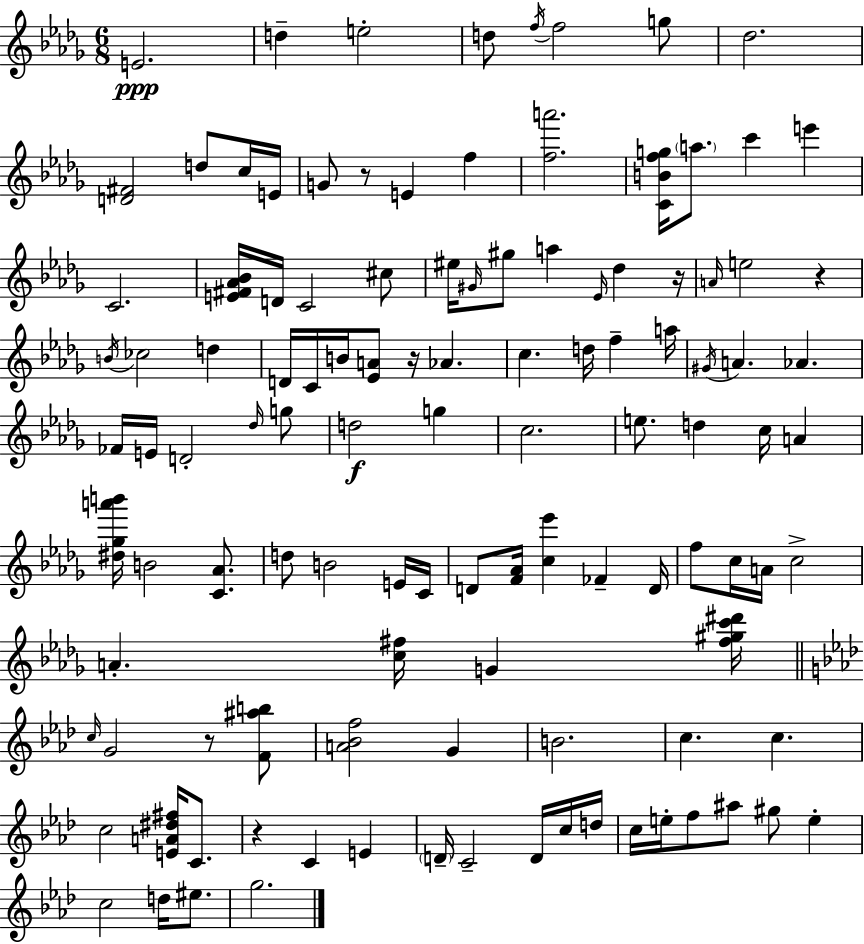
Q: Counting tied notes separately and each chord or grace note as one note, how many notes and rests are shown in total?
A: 114